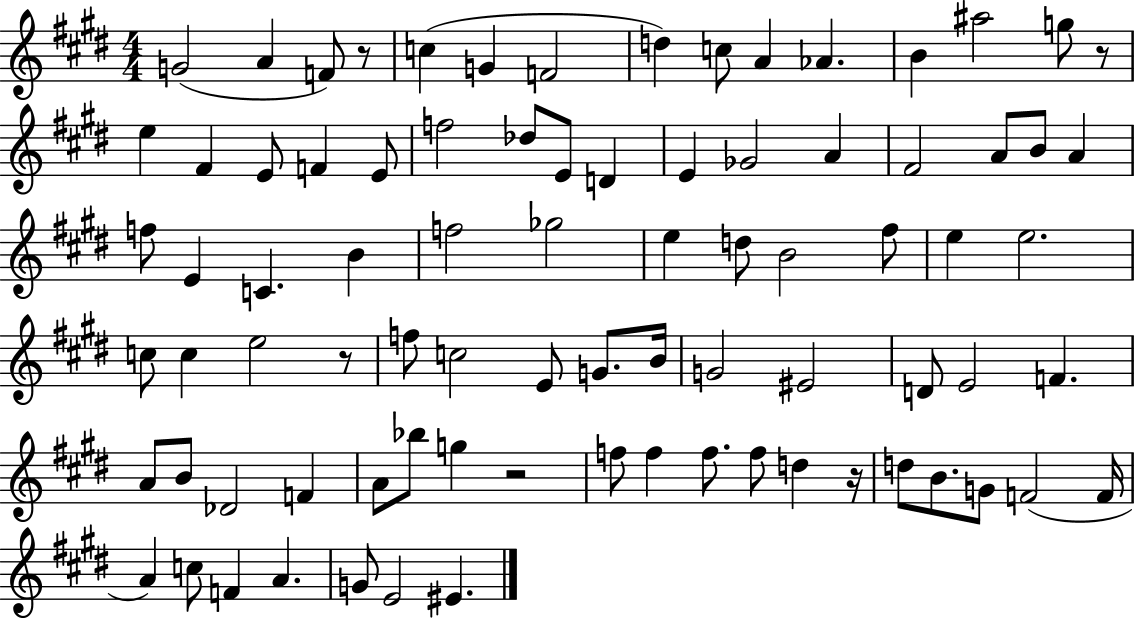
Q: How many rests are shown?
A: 5